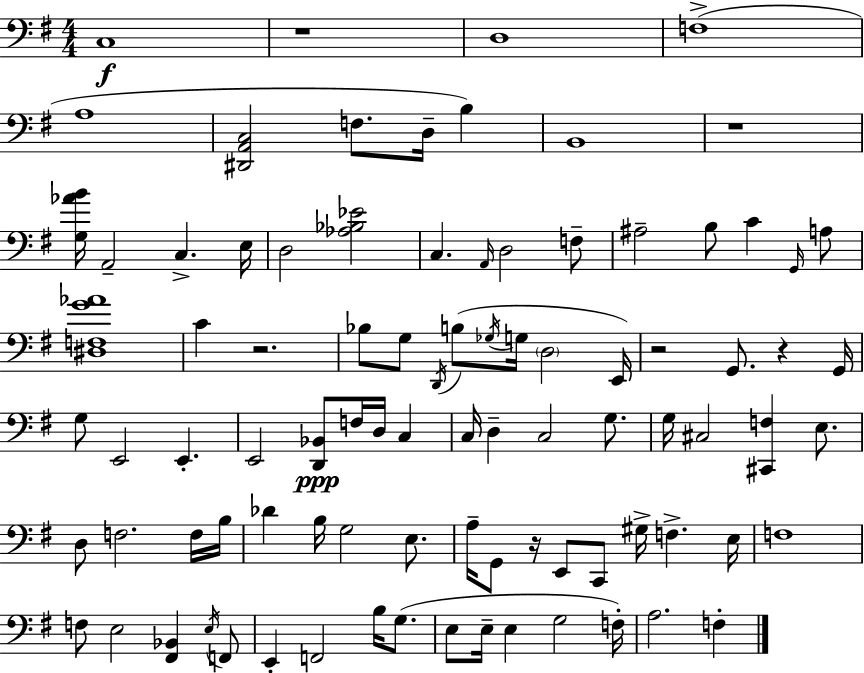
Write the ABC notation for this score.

X:1
T:
M:4/4
L:1/8
K:G clef=bass
!f!C,8 | z8 | D,8 | (!accent!=F,8 |
A,8 | [^D,,A,,C,]4 =F,3/2 !tenuto!=D,/2 B,2) | B,,8 | z8 |
[G,_AB]/2 !tenuto!=A,,4 !accent!C,3 E,/2 | D,4 [_A,_B,_E]4 | C,3 {A,,/2} D,4 !tenuto!=F, | !tenuto!^A,4 B, C2 {G,,/2} =A, |
[^D,=F,G_A]8 | C2 z6 | _B, G, {/D,,/2} (=B, {/_G,/2} =G,/2 D,4 E,,/2) | z4 G,,3/2 z2 G,,/2 |
G, E,,4 .E,,3 | E,,4 !ppp![D,,_B,,] =F,/2 D,/2 C,2 | C,/2 !tenuto!D,2 C,4 G,3/2 | G,/2 ^C,4 [^C,,=F,]2 E,3/2 |
D, =F,6 =F,/2 B,/2 | _D2 B,/2 G,4 E,3/2 | !tenuto!A,/2 G,, z/2 E,, C,, !accent!^G,/2 !accent!=F,3 E,/2 | =F,8 |
=F, E,4 [^F,,_B,,]2 {/E,/2} =F,, | .E,,2 =F,,4 B,/2 (G,3/2 | E, !tenuto!E,/2 E,2 G,4 .=F,/2) | A,6 .=F,2 |]